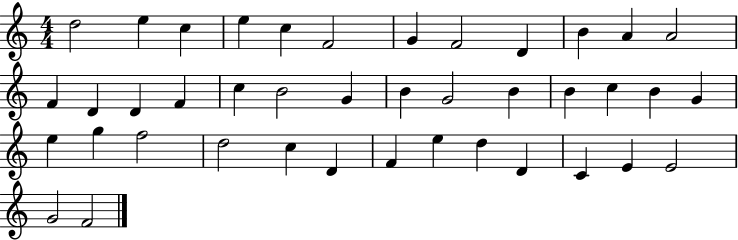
{
  \clef treble
  \numericTimeSignature
  \time 4/4
  \key c \major
  d''2 e''4 c''4 | e''4 c''4 f'2 | g'4 f'2 d'4 | b'4 a'4 a'2 | \break f'4 d'4 d'4 f'4 | c''4 b'2 g'4 | b'4 g'2 b'4 | b'4 c''4 b'4 g'4 | \break e''4 g''4 f''2 | d''2 c''4 d'4 | f'4 e''4 d''4 d'4 | c'4 e'4 e'2 | \break g'2 f'2 | \bar "|."
}